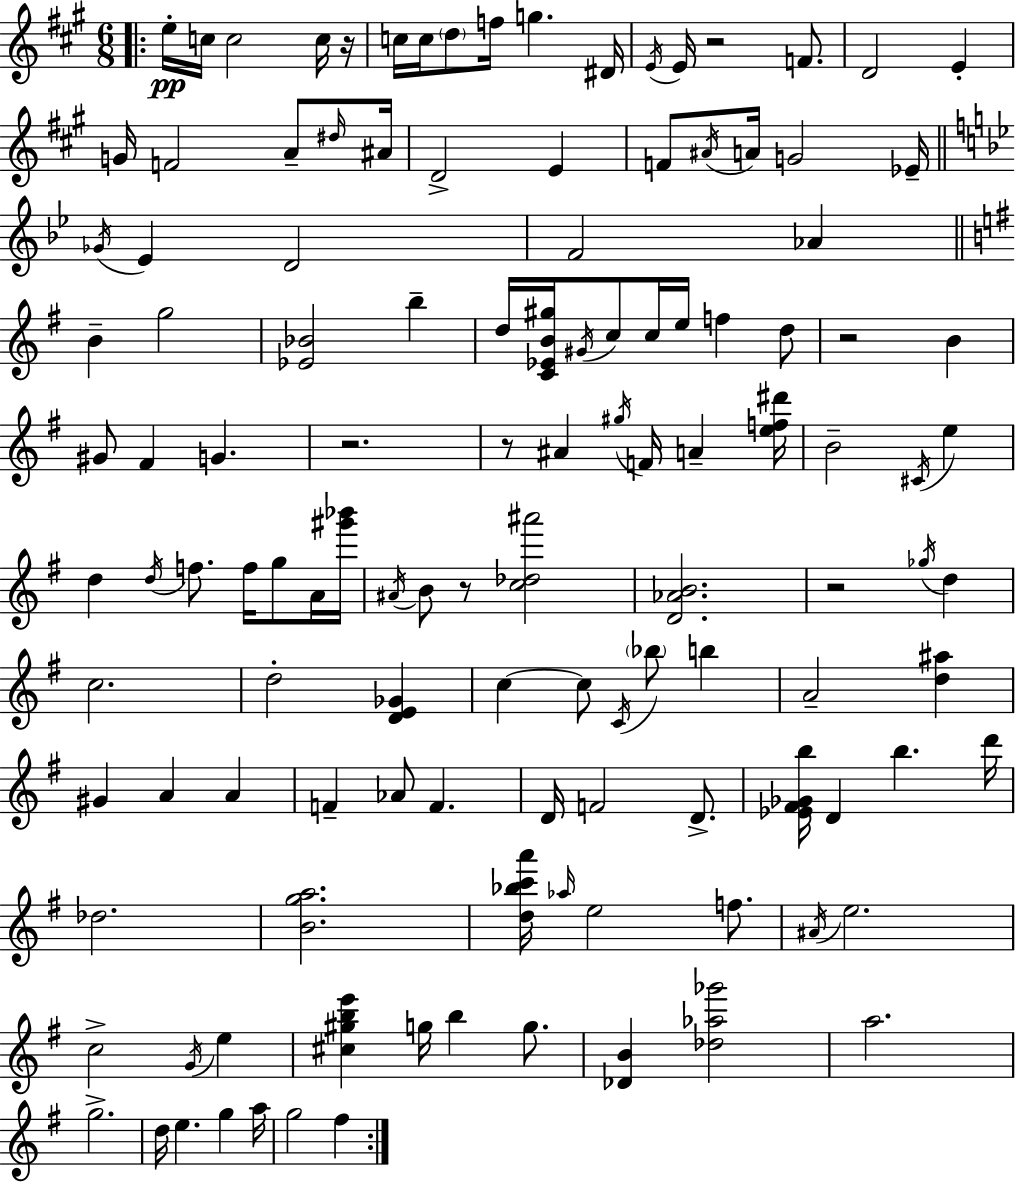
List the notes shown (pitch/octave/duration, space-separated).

E5/s C5/s C5/h C5/s R/s C5/s C5/s D5/e F5/s G5/q. D#4/s {E4/s} E4/s R/h F4/e. D4/h E4/q G4/s F4/h A4/e {D#5/s} A#4/s D4/h E4/q F4/e {A#4/s} A4/s G4/h Eb4/s {Gb4/s} Eb4/q D4/h F4/h Ab4/q B4/q G5/h [Eb4,Bb4]/h B5/q D5/s [C4,Eb4,B4,G#5]/s {G#4/s} C5/e C5/s E5/s F5/q D5/e R/h B4/q G#4/e F#4/q G4/q. R/h. R/e A#4/q {G#5/s} F4/s A4/q [E5,F5,D#6]/s B4/h {C#4/s} E5/q D5/q {D5/s} F5/e. F5/s G5/e A4/s [G#6,Bb6]/s {A#4/s} B4/e R/e [C5,Db5,A#6]/h [D4,Ab4,B4]/h. R/h {Gb5/s} D5/q C5/h. D5/h [D4,E4,Gb4]/q C5/q C5/e {C4/s} Bb5/e B5/q A4/h [D5,A#5]/q G#4/q A4/q A4/q F4/q Ab4/e F4/q. D4/s F4/h D4/e. [Eb4,F#4,Gb4,B5]/s D4/q B5/q. D6/s Db5/h. [B4,G5,A5]/h. [D5,Bb5,C6,A6]/s {Ab5/s} E5/h F5/e. {A#4/s} E5/h. C5/h {G4/s} E5/q [C#5,G#5,B5,E6]/q G5/s B5/q G5/e. [Db4,B4]/q [Db5,Ab5,Gb6]/h A5/h. G5/h. D5/s E5/q. G5/q A5/s G5/h F#5/q